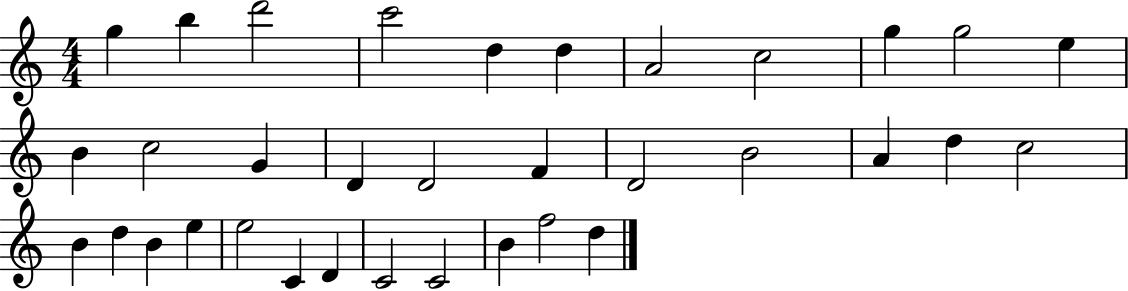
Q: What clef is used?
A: treble